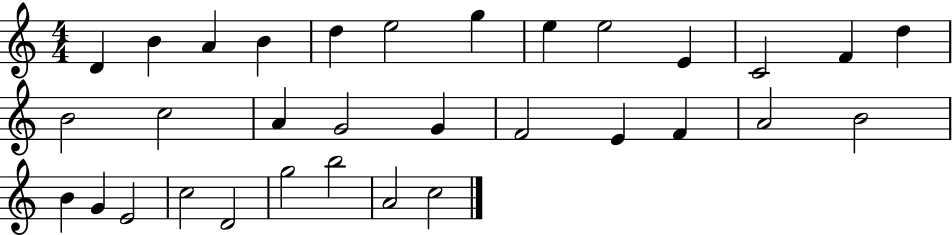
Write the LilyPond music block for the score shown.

{
  \clef treble
  \numericTimeSignature
  \time 4/4
  \key c \major
  d'4 b'4 a'4 b'4 | d''4 e''2 g''4 | e''4 e''2 e'4 | c'2 f'4 d''4 | \break b'2 c''2 | a'4 g'2 g'4 | f'2 e'4 f'4 | a'2 b'2 | \break b'4 g'4 e'2 | c''2 d'2 | g''2 b''2 | a'2 c''2 | \break \bar "|."
}